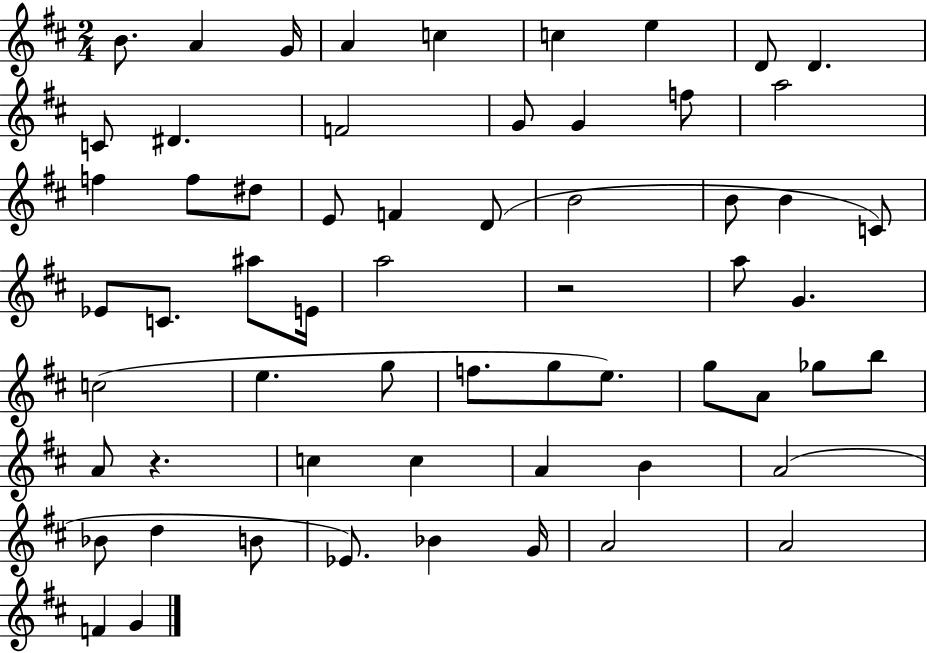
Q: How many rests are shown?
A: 2